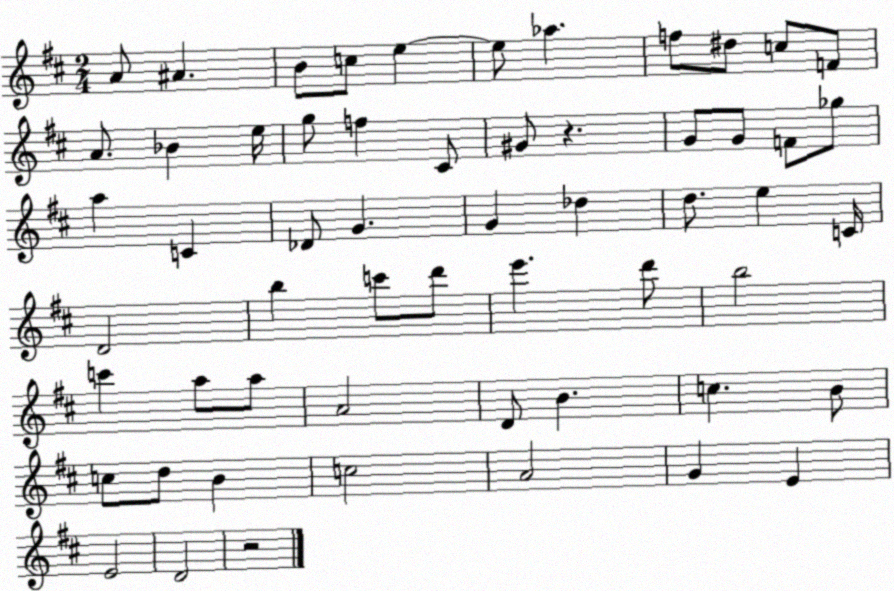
X:1
T:
M:2/4
L:1/8
K:D
A ^A3 | B =c e2- | e _a3 | =f ^d =c =F |
A3/2 _B2 e/2 | g =f2 C | ^G z3 | G G =F _g |
a2 =C2 | _D G3 | G2 _d2 | d3/2 e2 =C/2 |
D4 | b2 =c' d' | e'3 d' | b4 |
=c'2 a a | A4 | D B3 | =c3 B |
=c d B2 | =c4 | A4 | G2 E2 |
E4 | D4 | z4 |]